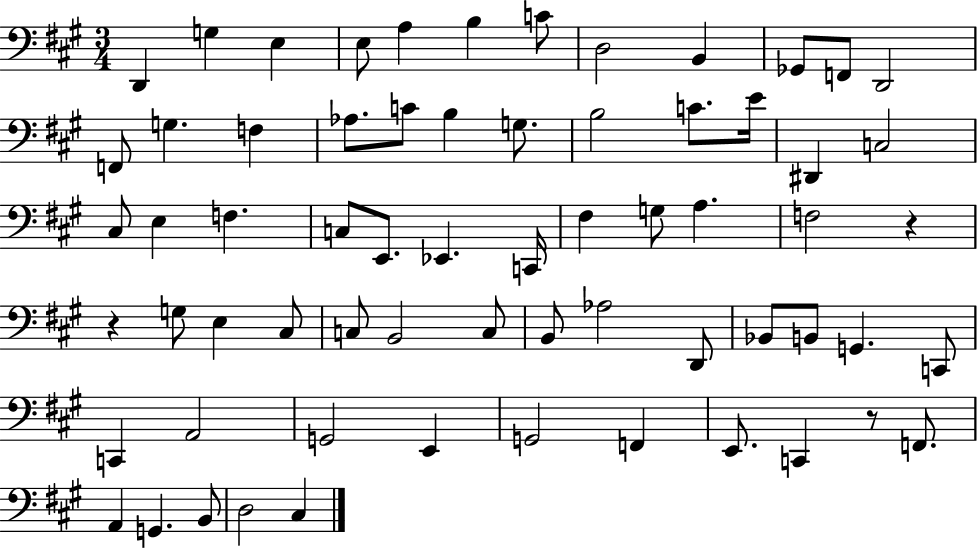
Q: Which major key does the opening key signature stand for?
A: A major